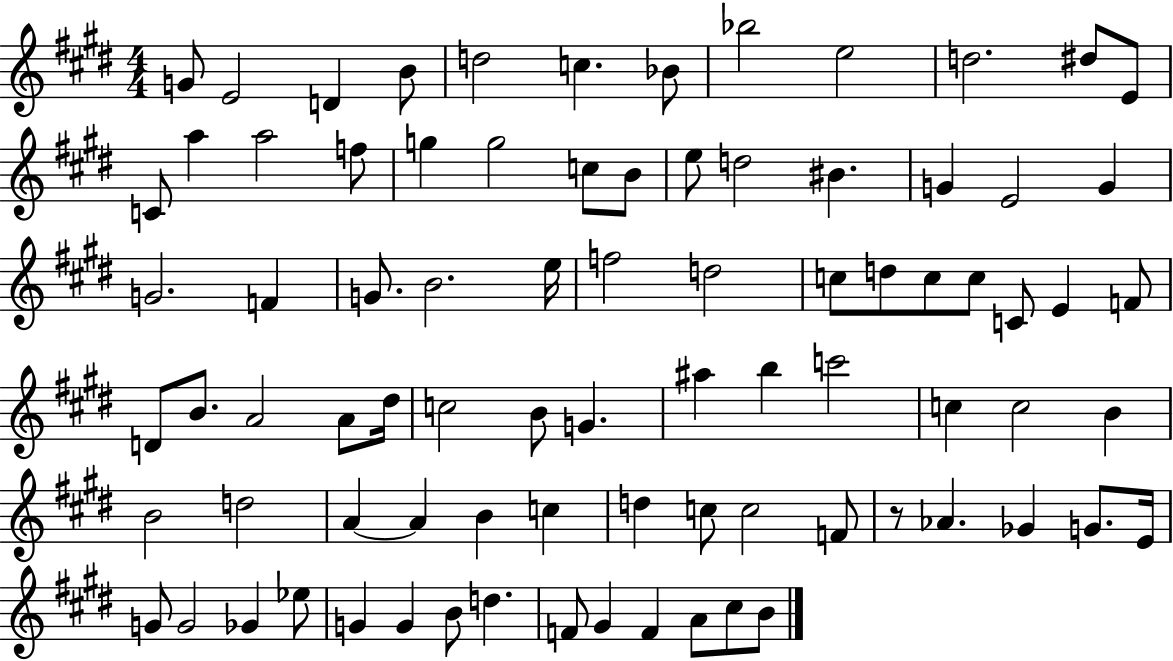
{
  \clef treble
  \numericTimeSignature
  \time 4/4
  \key e \major
  g'8 e'2 d'4 b'8 | d''2 c''4. bes'8 | bes''2 e''2 | d''2. dis''8 e'8 | \break c'8 a''4 a''2 f''8 | g''4 g''2 c''8 b'8 | e''8 d''2 bis'4. | g'4 e'2 g'4 | \break g'2. f'4 | g'8. b'2. e''16 | f''2 d''2 | c''8 d''8 c''8 c''8 c'8 e'4 f'8 | \break d'8 b'8. a'2 a'8 dis''16 | c''2 b'8 g'4. | ais''4 b''4 c'''2 | c''4 c''2 b'4 | \break b'2 d''2 | a'4~ a'4 b'4 c''4 | d''4 c''8 c''2 f'8 | r8 aes'4. ges'4 g'8. e'16 | \break g'8 g'2 ges'4 ees''8 | g'4 g'4 b'8 d''4. | f'8 gis'4 f'4 a'8 cis''8 b'8 | \bar "|."
}